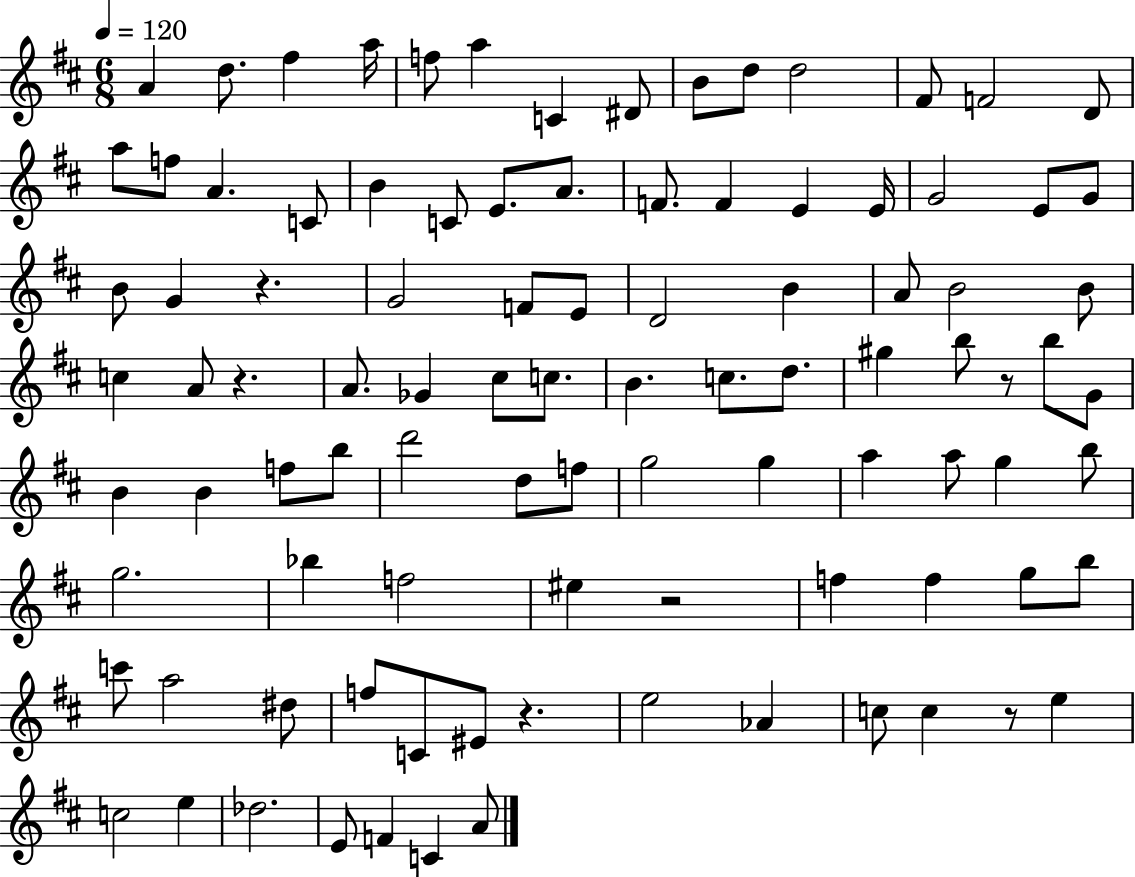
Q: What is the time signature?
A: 6/8